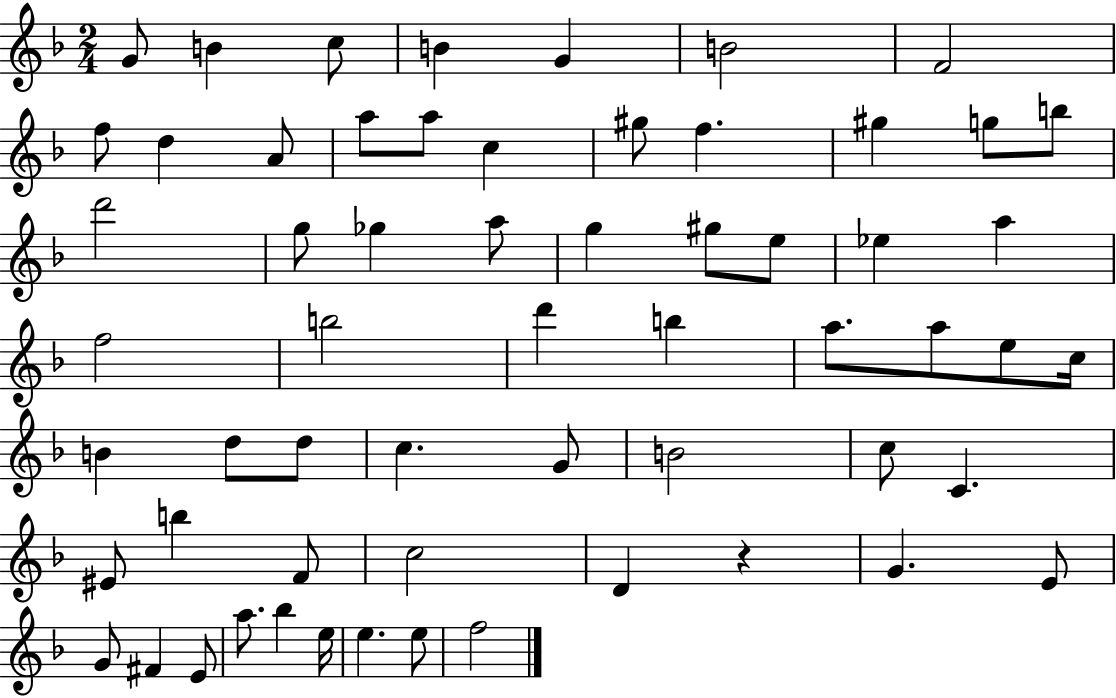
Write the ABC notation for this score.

X:1
T:
M:2/4
L:1/8
K:F
G =B2 c | =B2 G2 | =B4 | F4 |
f d2 A | a a c2 | ^g f3 | ^g2 =g =b |
d'4 | g _g2 a | g2 ^g e | _e2 a2 |
f4 | =b4 | d'2 =b2 | a3/2 a e c/2 |
=B2 d d | c3 G | =B4 | c C3 |
^E =b2 F | c4 | D2 z2 | G3 E |
G ^F2 E | a3/2 b2 e/2 | e3 e | f4 |]